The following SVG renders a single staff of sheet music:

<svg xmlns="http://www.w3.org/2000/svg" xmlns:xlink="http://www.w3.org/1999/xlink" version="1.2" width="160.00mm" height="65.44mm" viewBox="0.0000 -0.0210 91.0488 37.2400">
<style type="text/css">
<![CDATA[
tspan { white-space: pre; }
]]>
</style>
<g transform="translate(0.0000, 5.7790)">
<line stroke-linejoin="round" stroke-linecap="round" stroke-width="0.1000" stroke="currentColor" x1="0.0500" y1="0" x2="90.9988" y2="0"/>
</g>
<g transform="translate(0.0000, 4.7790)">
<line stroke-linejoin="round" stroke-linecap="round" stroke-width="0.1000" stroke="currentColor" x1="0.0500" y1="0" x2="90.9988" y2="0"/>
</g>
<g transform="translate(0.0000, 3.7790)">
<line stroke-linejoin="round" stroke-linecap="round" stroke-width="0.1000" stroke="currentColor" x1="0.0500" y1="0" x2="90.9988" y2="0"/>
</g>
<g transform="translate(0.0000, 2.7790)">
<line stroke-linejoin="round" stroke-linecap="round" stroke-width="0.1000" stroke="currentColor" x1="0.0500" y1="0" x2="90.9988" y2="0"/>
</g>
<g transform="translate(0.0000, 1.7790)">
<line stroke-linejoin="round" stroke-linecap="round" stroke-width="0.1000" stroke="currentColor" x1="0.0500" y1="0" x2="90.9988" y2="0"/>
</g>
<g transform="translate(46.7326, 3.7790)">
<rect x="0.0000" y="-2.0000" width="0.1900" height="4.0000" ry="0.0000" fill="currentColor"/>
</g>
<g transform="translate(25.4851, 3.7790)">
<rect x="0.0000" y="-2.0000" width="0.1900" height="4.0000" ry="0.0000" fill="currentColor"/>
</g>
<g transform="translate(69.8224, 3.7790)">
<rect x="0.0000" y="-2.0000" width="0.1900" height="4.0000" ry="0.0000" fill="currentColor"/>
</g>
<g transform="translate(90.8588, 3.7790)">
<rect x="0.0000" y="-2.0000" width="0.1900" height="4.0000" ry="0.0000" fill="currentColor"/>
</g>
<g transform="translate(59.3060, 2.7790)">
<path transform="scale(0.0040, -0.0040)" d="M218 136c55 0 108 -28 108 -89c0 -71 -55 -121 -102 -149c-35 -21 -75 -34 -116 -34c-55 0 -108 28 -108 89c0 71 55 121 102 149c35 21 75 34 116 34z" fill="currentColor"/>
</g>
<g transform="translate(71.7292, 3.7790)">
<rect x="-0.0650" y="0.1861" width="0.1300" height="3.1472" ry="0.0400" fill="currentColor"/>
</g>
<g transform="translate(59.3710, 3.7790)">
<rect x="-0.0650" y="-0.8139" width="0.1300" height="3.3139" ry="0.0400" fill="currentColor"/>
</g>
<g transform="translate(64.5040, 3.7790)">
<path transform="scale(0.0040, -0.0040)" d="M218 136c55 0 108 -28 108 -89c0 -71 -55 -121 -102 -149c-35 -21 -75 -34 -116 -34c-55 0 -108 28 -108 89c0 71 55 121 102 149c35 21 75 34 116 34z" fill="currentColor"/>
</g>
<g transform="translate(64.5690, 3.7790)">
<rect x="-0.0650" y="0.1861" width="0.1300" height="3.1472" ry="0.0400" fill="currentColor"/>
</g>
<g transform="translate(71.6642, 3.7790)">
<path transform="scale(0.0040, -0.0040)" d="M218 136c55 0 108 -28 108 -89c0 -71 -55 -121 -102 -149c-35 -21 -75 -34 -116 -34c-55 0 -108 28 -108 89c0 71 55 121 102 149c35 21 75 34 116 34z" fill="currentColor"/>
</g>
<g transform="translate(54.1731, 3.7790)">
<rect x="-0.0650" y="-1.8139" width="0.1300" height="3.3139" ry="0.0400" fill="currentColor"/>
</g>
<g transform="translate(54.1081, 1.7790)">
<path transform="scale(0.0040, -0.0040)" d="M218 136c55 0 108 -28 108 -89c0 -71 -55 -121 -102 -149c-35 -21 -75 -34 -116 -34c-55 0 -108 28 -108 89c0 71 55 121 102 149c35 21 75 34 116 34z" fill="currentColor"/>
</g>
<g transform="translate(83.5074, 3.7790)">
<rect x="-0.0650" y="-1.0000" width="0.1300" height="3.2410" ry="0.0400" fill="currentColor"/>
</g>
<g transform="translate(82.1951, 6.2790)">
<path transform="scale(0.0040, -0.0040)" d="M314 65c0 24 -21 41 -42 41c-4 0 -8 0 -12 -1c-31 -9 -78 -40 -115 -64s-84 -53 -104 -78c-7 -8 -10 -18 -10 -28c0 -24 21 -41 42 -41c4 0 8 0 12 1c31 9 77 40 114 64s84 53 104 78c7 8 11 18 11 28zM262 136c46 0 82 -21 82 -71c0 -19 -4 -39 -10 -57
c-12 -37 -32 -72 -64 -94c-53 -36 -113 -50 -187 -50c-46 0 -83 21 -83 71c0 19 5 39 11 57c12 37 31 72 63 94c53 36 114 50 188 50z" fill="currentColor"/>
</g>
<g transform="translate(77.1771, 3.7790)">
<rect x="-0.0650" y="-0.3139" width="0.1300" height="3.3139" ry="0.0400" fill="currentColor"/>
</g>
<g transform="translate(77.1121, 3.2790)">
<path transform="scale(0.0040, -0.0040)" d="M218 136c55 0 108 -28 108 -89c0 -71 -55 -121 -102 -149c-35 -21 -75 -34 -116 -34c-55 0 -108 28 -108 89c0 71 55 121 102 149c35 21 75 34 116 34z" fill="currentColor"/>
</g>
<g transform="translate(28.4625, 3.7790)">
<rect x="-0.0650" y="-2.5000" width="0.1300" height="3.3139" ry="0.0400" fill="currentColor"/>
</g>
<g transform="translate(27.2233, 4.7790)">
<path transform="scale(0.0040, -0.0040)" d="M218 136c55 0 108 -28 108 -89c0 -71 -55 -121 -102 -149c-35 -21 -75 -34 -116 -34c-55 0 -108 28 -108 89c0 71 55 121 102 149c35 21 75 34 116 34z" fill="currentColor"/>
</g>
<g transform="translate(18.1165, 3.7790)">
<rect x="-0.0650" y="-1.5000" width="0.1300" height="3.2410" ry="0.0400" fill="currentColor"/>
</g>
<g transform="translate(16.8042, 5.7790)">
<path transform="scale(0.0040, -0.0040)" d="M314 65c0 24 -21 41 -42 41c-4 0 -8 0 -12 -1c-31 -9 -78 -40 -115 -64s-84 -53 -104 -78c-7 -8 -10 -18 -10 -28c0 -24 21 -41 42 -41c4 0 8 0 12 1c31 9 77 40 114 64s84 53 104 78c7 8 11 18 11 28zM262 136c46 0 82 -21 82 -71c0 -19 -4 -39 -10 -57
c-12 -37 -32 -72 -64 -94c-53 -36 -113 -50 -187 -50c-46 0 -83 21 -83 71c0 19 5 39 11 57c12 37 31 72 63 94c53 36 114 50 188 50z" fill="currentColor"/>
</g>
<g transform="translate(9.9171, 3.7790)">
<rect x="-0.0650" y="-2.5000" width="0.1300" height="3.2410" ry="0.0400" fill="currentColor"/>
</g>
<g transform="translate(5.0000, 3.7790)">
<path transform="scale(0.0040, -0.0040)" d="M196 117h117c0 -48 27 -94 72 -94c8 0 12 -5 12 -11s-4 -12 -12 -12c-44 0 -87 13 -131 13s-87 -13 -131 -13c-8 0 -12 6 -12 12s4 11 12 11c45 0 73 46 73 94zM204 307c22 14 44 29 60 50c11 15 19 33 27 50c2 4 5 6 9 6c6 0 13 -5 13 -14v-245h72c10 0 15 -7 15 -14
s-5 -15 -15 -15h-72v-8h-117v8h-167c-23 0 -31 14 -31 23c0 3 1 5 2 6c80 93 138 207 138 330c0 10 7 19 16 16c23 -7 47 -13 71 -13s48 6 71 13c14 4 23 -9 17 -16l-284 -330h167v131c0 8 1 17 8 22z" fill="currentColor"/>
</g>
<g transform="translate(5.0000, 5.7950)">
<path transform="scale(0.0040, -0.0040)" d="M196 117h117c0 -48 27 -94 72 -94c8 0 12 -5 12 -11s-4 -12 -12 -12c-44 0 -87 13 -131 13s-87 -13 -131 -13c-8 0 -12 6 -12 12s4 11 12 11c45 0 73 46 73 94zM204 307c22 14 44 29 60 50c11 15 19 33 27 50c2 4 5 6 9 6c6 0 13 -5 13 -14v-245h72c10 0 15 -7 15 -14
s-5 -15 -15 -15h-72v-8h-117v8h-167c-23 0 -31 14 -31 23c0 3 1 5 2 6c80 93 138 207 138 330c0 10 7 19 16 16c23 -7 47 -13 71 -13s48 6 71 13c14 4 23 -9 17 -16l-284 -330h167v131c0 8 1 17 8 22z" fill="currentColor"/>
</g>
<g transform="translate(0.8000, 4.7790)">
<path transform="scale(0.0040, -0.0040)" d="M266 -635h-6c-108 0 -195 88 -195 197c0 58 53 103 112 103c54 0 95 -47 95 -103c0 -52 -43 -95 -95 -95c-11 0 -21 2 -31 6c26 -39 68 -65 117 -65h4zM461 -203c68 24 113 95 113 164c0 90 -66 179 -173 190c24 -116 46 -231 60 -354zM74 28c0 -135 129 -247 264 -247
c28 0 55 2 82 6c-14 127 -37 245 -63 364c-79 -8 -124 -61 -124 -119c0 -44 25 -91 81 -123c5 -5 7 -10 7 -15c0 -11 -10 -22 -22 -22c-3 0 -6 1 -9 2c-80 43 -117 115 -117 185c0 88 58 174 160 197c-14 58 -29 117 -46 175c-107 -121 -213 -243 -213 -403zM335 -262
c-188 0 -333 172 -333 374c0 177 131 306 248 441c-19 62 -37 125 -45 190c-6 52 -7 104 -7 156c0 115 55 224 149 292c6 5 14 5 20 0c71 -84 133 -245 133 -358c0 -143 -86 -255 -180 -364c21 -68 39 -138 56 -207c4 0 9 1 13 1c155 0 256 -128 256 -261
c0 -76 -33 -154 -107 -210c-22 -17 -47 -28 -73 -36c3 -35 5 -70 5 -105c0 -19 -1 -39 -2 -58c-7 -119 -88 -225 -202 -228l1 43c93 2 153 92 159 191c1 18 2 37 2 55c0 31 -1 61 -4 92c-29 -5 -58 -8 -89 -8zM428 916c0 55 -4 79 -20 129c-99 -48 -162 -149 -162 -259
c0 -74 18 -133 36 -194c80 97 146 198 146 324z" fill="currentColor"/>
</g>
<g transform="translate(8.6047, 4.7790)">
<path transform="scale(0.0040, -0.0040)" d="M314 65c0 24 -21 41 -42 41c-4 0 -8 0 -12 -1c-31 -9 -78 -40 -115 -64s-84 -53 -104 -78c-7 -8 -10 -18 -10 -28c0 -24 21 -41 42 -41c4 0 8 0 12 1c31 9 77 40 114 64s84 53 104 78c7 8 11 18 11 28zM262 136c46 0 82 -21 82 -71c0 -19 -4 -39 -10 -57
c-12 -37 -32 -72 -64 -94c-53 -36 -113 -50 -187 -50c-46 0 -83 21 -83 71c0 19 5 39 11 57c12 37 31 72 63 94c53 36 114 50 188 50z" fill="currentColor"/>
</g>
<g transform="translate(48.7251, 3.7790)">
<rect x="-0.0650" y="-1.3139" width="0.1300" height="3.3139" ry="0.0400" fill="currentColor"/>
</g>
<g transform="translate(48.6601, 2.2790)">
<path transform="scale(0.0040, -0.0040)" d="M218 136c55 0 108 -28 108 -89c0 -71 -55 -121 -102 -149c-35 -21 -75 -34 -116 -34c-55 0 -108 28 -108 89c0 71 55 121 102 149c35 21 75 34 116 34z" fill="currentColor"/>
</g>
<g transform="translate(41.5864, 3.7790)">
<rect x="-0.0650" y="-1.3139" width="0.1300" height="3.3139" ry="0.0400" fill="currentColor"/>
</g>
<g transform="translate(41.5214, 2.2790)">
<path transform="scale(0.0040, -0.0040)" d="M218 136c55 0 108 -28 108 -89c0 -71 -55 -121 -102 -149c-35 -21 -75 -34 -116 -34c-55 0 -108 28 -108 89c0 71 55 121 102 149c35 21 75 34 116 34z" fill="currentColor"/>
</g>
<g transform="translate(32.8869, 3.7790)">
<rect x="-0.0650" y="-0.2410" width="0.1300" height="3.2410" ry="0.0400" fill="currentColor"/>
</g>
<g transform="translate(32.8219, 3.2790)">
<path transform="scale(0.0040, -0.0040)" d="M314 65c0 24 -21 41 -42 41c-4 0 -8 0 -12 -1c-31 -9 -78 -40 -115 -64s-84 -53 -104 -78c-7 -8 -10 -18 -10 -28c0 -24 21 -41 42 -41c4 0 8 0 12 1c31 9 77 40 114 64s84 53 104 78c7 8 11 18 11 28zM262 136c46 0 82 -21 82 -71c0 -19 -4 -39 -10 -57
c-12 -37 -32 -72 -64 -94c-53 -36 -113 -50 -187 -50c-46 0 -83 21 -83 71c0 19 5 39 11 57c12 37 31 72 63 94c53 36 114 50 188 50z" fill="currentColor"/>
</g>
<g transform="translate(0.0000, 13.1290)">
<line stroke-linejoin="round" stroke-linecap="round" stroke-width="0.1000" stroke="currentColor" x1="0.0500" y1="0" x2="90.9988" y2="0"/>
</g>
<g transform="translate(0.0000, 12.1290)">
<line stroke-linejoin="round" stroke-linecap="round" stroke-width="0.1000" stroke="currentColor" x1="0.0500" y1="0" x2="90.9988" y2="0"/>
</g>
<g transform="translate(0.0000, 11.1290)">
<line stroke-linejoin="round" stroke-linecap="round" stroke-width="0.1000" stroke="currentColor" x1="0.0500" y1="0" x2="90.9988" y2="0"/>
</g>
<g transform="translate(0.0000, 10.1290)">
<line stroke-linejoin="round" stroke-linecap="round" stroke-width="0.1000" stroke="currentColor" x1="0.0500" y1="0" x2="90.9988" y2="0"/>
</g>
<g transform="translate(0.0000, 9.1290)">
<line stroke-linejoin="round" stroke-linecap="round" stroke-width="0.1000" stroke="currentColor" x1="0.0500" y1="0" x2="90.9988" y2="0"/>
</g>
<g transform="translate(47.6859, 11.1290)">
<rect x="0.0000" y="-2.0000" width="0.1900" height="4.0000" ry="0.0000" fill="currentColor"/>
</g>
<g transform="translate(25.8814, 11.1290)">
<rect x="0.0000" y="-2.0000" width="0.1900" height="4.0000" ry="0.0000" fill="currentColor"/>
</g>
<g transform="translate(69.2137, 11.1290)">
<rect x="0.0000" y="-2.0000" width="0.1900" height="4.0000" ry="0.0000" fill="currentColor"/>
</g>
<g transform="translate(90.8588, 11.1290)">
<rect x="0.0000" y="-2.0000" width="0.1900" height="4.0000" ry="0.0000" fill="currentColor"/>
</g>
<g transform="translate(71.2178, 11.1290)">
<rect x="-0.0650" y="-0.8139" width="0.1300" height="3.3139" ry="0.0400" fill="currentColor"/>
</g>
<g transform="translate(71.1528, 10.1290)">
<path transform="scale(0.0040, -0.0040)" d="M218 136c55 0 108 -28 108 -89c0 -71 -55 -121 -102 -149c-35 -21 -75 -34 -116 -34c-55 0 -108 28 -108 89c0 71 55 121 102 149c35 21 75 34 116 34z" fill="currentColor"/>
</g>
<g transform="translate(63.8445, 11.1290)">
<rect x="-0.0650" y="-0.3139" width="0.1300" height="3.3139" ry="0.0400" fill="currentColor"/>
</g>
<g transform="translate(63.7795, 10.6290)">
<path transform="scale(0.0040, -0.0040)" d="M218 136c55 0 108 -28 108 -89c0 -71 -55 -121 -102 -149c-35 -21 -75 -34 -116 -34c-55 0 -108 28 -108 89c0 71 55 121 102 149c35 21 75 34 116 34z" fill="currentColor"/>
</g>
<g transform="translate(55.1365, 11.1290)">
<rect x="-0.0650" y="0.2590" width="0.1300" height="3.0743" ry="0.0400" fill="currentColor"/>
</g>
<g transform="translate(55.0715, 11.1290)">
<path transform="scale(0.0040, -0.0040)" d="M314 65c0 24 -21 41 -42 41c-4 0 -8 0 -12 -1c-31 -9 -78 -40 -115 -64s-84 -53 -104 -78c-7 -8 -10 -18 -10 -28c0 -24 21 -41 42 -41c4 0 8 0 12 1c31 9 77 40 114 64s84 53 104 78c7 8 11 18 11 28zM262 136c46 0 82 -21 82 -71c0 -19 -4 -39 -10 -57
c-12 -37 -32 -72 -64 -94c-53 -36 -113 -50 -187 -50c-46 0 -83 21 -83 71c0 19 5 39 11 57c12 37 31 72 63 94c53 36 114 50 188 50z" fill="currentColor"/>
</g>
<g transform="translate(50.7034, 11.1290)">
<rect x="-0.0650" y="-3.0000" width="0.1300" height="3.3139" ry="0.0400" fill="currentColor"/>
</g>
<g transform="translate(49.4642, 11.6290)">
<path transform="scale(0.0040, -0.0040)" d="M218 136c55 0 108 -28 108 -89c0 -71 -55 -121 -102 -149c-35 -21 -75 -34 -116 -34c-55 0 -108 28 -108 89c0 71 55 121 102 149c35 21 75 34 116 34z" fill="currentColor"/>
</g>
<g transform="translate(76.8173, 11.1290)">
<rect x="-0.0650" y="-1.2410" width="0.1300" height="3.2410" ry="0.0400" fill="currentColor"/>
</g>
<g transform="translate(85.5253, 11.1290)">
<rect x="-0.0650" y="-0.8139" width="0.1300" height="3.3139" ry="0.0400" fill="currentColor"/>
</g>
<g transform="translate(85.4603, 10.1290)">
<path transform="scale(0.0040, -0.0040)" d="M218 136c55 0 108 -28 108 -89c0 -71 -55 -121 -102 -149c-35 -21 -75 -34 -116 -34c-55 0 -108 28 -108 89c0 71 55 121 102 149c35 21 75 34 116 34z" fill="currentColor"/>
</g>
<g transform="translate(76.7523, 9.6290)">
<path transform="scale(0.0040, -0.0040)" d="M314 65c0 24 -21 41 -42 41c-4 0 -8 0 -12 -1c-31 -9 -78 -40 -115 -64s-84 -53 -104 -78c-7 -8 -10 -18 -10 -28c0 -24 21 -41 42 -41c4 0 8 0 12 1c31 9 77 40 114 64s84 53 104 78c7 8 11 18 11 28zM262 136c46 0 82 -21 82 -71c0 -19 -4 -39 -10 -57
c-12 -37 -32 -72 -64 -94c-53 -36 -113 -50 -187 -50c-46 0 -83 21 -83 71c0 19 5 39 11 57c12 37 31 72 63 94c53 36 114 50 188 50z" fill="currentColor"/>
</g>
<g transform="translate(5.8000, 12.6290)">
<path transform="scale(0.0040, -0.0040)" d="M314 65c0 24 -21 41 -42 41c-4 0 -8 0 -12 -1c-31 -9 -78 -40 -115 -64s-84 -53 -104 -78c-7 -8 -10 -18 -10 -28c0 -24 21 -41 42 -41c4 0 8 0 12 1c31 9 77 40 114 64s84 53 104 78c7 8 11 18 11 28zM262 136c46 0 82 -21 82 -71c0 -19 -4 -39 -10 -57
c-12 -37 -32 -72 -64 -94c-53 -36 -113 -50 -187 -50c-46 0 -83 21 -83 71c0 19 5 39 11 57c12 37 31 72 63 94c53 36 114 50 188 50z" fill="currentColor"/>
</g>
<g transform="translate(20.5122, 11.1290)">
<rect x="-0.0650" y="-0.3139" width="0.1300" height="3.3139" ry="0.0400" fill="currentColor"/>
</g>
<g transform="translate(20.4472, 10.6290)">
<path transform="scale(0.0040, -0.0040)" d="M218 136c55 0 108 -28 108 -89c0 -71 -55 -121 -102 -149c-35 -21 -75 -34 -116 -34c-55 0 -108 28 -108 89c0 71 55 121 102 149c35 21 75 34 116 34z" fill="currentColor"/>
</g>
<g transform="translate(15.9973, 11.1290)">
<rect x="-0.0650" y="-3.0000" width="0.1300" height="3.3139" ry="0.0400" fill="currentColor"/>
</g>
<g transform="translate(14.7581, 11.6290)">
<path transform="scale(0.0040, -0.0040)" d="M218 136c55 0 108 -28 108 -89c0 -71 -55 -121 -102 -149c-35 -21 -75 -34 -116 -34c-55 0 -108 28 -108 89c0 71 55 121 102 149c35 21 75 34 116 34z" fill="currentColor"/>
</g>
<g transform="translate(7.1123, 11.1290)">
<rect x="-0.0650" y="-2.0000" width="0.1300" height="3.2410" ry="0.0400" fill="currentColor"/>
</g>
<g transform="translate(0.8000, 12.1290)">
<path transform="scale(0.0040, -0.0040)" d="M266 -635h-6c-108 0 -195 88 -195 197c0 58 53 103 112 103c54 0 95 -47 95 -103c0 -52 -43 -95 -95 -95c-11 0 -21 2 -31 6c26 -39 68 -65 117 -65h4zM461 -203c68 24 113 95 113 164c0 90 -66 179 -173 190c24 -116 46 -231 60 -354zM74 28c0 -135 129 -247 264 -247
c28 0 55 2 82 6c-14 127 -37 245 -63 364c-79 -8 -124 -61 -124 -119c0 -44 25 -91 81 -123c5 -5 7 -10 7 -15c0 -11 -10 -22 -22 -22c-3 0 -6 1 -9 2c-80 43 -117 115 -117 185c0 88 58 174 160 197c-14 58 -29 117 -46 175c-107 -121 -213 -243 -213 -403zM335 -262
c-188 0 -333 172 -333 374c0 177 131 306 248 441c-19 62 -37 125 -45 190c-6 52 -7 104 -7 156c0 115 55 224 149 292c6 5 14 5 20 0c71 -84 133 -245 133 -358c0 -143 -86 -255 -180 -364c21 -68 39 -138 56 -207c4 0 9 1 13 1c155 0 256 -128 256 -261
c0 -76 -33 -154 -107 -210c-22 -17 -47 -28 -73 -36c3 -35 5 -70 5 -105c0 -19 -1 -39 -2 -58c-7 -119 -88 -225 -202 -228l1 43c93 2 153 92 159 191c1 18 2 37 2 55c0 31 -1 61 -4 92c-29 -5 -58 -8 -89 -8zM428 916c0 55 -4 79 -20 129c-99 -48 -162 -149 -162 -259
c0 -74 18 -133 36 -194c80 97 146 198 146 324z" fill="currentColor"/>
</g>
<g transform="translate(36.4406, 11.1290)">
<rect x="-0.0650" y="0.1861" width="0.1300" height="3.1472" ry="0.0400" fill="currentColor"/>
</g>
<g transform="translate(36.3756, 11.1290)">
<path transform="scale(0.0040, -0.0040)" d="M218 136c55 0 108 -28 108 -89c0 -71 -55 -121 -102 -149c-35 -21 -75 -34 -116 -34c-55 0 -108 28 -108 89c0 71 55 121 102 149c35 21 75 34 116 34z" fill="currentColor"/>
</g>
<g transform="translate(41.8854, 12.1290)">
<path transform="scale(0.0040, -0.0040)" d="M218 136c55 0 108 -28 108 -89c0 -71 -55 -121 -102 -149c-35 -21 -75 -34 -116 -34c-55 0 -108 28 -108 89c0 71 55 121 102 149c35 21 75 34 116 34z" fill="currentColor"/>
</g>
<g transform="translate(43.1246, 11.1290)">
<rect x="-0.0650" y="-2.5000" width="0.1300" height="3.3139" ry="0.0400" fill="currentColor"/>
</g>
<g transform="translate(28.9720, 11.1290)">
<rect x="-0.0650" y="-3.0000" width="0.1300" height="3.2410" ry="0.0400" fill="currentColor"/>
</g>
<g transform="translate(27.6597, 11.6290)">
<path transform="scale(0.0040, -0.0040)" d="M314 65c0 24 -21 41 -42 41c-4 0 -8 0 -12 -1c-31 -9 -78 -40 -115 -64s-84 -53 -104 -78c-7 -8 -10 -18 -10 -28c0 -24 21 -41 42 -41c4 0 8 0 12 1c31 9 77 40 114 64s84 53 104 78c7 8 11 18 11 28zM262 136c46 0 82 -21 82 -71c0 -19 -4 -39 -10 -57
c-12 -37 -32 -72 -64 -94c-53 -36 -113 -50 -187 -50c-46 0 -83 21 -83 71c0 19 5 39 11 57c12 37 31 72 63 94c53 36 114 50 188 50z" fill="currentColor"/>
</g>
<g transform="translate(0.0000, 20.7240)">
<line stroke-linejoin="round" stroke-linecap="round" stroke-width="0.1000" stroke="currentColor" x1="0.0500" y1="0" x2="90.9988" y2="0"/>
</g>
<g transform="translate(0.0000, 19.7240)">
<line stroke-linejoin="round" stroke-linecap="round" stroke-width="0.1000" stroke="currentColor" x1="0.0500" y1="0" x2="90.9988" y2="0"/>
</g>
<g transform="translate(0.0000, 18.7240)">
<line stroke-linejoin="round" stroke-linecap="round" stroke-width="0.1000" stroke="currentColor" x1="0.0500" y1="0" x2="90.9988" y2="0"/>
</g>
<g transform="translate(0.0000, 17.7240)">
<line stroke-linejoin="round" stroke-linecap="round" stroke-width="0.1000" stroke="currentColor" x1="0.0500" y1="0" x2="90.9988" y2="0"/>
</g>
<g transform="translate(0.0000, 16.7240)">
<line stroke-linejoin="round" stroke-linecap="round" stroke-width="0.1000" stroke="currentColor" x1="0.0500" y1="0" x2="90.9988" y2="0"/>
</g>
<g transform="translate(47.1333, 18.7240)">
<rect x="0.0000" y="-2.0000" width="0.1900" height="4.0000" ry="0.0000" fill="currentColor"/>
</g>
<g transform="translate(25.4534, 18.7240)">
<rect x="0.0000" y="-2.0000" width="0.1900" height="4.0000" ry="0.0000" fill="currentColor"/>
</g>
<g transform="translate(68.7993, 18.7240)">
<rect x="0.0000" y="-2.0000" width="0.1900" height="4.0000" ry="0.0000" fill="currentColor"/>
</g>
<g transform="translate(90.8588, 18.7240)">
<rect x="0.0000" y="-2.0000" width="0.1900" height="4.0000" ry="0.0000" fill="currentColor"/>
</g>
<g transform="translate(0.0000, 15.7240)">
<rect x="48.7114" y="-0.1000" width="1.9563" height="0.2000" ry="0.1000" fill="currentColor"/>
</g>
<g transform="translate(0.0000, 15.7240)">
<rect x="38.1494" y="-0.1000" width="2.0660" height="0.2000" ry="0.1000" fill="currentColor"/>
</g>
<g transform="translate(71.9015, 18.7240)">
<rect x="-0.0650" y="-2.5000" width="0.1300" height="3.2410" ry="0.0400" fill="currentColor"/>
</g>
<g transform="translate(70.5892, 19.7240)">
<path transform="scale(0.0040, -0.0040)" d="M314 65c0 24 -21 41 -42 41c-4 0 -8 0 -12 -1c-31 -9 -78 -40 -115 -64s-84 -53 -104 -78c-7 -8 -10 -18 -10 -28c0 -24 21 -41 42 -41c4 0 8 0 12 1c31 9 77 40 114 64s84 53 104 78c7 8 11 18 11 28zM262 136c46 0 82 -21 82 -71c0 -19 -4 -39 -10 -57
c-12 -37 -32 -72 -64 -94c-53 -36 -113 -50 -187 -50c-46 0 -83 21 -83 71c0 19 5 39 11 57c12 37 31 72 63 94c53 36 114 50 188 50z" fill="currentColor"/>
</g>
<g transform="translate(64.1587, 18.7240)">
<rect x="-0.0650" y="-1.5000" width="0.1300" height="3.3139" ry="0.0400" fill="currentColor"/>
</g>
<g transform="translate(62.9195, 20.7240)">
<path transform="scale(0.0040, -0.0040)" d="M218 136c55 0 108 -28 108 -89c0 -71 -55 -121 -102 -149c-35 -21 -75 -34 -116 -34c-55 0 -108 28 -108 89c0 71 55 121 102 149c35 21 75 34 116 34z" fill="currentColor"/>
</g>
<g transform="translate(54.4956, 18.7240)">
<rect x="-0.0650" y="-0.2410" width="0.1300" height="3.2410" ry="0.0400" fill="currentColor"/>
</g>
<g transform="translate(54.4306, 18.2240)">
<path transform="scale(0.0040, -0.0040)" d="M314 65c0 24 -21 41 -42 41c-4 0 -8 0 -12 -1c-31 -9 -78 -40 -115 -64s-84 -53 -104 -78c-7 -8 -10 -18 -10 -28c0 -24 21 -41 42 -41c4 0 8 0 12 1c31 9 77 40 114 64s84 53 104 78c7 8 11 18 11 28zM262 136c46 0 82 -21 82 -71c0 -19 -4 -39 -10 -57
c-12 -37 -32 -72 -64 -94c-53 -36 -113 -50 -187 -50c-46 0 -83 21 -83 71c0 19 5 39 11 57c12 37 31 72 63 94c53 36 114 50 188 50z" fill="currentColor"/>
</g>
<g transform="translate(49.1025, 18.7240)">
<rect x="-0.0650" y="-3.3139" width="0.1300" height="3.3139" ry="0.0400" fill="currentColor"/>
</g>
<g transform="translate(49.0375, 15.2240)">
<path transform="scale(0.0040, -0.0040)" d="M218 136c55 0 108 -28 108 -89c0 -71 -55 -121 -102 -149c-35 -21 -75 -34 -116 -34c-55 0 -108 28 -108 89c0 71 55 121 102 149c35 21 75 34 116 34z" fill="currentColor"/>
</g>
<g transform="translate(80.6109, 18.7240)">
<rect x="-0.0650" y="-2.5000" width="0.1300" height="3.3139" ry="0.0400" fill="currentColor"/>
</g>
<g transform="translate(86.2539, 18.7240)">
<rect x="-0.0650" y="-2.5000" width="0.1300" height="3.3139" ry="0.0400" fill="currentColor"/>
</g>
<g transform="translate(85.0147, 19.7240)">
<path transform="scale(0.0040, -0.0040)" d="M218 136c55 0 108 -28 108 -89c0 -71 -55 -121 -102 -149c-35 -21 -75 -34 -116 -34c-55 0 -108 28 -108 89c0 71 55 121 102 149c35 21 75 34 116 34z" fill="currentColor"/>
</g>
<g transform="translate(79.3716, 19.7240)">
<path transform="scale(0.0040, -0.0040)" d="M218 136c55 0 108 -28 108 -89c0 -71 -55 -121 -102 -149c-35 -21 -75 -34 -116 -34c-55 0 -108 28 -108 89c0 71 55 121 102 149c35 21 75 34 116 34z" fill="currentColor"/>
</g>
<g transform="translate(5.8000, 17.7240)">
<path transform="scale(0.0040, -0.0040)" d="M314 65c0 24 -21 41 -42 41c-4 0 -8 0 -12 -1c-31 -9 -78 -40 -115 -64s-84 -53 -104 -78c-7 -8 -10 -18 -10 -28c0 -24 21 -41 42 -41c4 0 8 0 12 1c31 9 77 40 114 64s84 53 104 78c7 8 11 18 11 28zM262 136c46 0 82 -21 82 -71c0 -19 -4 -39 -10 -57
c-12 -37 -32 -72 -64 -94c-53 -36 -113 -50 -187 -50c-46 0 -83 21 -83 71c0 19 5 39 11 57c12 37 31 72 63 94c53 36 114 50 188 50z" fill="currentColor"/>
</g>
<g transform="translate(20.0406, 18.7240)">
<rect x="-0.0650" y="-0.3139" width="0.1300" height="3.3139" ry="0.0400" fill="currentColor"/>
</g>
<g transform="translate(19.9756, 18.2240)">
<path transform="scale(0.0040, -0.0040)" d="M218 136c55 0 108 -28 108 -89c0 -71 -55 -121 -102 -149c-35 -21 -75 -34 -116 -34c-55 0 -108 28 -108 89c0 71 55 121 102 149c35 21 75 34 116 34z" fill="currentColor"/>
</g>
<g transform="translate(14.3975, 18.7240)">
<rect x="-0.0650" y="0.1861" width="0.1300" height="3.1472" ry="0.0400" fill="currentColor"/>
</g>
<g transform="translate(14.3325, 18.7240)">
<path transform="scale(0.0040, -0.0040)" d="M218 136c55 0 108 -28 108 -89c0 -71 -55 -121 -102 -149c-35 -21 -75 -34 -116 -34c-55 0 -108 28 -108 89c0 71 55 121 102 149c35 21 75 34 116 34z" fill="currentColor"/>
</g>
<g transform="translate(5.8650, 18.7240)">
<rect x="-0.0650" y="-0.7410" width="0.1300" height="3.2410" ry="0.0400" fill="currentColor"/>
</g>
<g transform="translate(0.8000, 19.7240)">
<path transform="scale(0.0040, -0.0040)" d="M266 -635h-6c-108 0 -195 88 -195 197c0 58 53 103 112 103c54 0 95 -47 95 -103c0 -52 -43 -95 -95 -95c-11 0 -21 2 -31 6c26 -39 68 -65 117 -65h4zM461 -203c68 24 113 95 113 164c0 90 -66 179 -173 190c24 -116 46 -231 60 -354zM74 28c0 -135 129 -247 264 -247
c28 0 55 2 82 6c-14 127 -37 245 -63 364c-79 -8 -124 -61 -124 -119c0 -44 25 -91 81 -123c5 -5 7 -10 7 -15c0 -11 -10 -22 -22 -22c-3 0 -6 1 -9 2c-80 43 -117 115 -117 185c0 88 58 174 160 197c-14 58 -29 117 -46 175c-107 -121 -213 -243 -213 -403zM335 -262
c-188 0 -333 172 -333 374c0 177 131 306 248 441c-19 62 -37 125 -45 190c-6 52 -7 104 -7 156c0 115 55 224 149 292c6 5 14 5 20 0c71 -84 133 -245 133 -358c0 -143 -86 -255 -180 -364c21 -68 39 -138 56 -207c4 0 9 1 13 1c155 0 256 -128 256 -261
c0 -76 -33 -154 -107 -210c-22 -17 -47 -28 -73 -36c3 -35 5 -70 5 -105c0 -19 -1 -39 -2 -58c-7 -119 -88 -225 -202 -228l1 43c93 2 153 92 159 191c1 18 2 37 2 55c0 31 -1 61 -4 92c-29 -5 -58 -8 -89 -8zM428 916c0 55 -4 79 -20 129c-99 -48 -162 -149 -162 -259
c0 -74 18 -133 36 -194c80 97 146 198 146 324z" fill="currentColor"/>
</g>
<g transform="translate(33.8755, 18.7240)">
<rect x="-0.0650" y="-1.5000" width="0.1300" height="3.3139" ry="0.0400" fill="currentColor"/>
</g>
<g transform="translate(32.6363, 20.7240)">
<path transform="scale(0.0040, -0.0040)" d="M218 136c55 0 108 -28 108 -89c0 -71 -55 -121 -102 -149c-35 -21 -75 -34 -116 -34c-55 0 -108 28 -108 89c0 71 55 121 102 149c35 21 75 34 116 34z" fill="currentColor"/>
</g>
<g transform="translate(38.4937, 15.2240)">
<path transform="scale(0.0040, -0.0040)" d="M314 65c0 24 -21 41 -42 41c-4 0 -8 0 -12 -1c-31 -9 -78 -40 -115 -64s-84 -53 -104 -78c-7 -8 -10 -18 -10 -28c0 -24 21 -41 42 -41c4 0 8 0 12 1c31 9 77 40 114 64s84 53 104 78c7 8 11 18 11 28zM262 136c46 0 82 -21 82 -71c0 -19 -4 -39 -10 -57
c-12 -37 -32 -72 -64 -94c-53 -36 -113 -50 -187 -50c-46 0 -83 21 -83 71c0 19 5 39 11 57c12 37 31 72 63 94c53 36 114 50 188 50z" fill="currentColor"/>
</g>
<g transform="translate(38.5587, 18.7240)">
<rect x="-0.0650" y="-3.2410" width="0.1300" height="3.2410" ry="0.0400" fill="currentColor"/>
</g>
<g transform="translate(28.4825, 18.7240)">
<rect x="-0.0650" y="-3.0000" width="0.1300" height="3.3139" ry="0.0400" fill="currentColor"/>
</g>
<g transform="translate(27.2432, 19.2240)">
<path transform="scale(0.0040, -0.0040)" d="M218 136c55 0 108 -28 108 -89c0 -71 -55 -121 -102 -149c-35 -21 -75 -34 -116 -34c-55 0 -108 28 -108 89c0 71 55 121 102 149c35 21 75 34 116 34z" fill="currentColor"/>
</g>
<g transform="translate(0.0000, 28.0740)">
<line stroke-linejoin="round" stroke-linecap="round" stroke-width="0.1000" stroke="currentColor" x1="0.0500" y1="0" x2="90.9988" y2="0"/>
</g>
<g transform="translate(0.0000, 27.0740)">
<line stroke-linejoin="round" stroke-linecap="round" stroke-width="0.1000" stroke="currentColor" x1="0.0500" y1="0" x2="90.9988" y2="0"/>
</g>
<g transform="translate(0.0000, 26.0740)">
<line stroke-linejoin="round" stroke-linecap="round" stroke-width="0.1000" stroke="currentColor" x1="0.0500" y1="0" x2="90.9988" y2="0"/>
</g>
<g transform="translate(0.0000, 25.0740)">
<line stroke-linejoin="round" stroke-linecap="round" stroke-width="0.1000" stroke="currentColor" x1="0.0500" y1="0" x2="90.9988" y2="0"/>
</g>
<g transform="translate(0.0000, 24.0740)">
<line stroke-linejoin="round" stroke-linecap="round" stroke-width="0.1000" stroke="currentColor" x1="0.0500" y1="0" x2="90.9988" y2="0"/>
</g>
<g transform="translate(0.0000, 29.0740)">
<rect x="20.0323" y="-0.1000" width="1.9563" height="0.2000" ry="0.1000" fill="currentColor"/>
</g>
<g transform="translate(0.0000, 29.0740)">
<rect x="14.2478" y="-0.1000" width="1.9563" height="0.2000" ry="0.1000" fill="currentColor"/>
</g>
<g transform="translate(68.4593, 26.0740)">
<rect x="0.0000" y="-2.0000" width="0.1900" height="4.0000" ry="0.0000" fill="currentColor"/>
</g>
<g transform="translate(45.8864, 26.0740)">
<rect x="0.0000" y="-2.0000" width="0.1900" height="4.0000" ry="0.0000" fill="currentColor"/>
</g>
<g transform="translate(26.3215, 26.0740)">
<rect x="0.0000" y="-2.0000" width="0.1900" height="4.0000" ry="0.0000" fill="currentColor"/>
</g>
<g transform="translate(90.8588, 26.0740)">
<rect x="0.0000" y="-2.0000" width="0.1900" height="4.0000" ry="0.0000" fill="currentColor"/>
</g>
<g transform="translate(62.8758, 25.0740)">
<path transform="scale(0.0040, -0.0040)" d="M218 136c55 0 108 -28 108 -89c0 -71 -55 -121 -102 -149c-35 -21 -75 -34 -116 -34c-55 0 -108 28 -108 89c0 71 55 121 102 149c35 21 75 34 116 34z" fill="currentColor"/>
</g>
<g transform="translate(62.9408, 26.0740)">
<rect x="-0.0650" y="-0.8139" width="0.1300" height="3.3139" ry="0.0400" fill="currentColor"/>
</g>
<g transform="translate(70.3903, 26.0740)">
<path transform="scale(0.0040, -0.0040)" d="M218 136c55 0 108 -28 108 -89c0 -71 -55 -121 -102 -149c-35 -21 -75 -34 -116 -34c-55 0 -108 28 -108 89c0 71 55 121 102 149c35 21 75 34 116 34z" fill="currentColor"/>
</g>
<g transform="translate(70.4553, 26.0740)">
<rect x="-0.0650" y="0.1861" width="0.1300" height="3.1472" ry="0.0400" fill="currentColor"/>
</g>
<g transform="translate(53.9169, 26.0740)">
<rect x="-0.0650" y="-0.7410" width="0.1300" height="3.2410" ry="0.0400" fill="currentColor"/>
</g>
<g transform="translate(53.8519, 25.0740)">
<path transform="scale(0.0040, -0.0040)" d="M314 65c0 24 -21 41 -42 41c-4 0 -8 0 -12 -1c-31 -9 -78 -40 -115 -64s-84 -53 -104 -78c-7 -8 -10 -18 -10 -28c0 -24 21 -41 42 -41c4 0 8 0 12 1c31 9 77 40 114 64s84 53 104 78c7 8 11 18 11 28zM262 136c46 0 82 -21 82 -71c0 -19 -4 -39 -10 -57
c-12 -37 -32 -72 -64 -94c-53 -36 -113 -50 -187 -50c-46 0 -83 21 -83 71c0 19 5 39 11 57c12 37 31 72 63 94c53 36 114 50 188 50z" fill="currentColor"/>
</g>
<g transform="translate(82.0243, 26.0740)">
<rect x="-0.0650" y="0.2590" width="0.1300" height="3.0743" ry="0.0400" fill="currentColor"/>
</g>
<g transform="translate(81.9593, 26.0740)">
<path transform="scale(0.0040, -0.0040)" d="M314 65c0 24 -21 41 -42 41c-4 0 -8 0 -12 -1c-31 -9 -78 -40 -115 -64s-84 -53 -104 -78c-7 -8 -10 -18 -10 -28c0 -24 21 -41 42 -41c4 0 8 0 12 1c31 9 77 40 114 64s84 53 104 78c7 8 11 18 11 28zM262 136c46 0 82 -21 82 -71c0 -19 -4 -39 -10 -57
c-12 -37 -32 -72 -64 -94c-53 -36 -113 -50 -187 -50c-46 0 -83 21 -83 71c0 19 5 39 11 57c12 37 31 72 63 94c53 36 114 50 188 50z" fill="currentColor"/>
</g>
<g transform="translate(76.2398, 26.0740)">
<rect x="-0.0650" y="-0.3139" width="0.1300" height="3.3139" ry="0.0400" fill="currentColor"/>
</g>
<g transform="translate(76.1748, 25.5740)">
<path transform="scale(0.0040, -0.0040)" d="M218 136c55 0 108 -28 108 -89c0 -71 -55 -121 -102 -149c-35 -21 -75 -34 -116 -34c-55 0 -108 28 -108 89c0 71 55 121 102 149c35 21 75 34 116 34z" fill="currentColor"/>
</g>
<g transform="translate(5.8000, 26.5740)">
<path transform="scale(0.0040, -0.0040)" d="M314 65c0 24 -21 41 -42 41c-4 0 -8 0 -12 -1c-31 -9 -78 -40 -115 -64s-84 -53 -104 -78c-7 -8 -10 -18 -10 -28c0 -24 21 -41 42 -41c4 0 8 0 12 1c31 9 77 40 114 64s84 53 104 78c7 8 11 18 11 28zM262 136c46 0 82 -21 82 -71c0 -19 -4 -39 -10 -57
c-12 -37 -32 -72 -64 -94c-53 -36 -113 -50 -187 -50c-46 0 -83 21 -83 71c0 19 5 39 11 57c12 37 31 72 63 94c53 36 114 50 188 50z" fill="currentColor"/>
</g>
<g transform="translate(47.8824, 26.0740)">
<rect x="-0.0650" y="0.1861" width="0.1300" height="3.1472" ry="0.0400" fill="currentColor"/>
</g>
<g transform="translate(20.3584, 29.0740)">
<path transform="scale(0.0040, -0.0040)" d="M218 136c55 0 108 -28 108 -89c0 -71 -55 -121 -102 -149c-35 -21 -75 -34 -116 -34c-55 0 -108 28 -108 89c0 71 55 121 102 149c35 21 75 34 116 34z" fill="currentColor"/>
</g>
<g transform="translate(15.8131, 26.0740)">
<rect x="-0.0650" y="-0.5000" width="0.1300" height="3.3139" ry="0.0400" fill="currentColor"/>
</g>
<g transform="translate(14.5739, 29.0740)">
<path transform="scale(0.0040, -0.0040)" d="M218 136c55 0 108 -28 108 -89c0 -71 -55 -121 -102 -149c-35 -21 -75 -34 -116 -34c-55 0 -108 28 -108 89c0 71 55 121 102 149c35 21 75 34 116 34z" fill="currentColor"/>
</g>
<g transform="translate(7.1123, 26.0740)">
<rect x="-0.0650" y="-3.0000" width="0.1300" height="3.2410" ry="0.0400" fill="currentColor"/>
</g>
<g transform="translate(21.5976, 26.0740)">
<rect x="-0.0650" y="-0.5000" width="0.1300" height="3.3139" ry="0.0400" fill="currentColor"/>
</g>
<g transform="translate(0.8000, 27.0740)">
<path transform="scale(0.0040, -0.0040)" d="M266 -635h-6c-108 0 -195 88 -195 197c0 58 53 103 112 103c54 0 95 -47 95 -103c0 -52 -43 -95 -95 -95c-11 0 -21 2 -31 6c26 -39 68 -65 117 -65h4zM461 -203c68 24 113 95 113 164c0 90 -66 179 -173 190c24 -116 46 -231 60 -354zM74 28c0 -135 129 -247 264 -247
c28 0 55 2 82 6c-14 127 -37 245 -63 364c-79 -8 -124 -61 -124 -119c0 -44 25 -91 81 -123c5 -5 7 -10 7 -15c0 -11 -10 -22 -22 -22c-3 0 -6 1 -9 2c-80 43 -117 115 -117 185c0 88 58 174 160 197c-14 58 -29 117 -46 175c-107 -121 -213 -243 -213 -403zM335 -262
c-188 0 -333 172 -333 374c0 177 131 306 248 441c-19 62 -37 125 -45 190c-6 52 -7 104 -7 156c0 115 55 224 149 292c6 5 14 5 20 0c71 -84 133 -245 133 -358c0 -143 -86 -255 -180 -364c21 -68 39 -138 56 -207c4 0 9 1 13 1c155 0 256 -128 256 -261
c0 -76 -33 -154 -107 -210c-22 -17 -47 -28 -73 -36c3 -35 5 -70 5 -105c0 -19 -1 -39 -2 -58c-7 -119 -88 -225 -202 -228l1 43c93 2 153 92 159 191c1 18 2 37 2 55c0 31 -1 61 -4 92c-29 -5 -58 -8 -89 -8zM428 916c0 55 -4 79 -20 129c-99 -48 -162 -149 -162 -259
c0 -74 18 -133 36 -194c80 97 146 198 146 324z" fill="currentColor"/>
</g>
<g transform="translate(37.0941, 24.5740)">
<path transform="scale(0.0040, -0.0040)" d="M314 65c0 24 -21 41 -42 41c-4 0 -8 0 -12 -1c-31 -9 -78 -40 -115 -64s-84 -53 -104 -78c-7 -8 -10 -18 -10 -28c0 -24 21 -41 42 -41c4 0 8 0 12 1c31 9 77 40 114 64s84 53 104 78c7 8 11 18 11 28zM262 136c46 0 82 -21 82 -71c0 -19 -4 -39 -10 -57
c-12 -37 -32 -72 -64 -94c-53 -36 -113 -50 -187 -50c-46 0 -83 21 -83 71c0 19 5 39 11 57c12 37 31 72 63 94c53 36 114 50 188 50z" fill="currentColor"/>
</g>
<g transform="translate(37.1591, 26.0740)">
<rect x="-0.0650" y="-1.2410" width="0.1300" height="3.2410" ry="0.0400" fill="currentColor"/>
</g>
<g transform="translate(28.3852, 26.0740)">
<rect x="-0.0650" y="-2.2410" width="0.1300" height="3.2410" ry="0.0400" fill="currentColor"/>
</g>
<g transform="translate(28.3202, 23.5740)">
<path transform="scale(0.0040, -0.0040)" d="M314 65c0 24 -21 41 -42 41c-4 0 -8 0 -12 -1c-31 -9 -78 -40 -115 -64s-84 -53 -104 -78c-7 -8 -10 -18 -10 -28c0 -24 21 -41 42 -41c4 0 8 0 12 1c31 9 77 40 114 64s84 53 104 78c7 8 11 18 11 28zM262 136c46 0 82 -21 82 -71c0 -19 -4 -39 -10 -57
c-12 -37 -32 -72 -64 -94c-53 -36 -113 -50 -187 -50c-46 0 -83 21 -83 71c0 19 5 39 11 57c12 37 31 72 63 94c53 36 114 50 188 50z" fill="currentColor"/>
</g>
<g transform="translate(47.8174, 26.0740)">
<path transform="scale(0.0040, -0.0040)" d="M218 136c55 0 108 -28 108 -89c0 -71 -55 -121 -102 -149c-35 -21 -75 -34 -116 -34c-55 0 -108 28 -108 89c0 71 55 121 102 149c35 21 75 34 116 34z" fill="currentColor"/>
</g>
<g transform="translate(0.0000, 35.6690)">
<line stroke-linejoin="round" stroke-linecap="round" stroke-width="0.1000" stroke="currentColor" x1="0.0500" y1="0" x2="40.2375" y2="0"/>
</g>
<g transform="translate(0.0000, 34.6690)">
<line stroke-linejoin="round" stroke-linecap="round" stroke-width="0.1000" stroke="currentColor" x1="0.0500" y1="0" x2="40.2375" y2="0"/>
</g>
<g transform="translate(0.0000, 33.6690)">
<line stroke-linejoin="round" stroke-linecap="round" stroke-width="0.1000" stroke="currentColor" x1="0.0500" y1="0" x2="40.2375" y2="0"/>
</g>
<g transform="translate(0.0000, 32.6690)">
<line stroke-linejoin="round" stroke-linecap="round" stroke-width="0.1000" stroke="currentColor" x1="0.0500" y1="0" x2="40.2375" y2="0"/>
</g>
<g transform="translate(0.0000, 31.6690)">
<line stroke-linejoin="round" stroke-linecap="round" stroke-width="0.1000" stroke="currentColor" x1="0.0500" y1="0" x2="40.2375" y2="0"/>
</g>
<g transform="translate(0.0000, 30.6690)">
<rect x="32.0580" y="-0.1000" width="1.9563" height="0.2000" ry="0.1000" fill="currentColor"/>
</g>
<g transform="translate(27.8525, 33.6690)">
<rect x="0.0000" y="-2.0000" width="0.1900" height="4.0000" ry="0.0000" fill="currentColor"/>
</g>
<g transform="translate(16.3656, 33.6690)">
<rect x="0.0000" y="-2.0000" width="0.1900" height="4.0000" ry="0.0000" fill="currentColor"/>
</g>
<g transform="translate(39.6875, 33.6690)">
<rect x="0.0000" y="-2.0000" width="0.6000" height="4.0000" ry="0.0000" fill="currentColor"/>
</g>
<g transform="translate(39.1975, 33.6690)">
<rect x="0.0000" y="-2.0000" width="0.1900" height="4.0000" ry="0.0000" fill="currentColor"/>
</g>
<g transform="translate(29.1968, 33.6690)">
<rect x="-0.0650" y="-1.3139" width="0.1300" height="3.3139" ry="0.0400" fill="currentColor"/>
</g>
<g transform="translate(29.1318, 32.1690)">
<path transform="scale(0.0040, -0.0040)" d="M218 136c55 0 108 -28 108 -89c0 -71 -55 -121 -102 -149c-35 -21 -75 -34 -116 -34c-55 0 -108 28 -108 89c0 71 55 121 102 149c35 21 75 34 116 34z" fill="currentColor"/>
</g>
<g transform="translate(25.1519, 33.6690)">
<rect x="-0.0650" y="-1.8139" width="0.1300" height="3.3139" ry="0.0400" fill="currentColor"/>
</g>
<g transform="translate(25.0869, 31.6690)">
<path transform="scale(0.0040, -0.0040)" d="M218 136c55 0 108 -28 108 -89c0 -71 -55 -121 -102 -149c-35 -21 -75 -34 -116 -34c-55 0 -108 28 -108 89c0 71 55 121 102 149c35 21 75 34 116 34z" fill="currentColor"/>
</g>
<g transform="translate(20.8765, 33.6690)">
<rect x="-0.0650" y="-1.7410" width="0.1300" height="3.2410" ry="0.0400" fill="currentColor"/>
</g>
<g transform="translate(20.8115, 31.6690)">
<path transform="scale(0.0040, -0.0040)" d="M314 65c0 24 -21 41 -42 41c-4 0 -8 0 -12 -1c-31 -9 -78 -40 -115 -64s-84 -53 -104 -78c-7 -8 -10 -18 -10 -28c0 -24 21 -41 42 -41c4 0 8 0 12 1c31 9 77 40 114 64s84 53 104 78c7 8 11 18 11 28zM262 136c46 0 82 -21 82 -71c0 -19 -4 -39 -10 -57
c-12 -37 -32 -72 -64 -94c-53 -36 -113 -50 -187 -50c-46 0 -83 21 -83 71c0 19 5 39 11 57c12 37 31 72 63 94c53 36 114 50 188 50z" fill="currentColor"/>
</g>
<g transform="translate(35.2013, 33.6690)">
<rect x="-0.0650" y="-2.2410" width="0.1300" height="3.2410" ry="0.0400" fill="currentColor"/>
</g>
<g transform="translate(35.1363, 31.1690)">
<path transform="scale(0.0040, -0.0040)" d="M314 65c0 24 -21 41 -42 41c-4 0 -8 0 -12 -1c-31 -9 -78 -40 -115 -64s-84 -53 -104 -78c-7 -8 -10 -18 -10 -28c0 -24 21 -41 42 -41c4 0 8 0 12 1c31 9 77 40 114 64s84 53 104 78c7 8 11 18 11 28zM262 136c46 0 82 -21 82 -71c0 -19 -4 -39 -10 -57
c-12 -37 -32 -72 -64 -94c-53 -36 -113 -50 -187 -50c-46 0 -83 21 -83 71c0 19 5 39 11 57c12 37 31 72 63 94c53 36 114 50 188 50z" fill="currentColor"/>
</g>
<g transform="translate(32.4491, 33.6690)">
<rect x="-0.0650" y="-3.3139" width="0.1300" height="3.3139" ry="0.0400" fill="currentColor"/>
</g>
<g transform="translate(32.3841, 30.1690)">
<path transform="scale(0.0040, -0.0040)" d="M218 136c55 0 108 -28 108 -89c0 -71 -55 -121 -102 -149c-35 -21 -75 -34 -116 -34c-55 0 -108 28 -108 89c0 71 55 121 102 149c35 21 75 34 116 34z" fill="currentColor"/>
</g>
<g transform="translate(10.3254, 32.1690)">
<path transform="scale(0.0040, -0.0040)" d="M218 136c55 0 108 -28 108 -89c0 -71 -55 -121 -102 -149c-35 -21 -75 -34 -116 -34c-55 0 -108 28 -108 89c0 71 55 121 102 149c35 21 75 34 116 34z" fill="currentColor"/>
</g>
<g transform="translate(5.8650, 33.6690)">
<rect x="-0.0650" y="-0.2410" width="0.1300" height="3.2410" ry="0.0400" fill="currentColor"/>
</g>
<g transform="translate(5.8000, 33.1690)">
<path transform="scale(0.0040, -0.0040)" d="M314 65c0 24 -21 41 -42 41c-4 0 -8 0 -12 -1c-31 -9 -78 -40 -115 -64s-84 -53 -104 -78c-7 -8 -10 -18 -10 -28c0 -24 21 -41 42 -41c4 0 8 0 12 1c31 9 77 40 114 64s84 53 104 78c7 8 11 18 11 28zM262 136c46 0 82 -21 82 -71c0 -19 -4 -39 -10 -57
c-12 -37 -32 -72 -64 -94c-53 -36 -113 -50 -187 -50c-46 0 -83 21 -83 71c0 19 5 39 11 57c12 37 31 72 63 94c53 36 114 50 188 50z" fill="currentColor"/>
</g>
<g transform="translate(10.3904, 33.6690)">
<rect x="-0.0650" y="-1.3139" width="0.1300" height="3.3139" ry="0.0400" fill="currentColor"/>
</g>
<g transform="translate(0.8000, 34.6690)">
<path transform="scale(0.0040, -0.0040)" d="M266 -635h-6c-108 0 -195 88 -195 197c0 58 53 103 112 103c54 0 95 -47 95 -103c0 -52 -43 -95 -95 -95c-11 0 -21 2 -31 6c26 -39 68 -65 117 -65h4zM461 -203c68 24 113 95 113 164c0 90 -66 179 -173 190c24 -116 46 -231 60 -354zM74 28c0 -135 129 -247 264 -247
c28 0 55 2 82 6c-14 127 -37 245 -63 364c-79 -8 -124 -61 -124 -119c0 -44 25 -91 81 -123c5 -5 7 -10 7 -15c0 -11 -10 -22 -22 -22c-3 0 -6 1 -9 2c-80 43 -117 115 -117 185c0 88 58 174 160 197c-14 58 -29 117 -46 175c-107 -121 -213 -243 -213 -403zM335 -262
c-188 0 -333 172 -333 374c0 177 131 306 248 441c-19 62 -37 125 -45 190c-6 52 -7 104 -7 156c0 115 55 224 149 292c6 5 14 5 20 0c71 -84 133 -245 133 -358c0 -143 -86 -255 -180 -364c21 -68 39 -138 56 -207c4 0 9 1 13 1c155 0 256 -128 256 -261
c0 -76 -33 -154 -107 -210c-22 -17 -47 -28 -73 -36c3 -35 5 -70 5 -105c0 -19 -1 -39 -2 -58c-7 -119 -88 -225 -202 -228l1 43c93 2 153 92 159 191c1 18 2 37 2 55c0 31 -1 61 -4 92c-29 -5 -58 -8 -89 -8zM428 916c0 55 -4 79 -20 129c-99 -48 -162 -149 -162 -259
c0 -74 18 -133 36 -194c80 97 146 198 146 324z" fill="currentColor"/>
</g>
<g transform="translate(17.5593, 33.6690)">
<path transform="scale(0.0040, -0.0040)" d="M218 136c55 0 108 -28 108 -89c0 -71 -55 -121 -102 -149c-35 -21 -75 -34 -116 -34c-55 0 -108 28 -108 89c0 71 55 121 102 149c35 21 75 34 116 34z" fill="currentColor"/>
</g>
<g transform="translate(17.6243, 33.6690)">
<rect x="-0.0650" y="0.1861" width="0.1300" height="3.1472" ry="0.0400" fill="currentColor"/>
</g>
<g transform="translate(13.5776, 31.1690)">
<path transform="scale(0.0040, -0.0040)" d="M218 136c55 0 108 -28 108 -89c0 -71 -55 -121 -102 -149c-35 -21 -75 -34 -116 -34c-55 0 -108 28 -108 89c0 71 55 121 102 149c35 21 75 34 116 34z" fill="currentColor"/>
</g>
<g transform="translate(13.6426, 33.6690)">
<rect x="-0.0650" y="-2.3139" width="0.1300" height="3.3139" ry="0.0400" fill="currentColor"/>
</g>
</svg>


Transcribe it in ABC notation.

X:1
T:
M:4/4
L:1/8
K:C
G4 E4 | G2 c4 e2 | e2 f2 d2 B2 | B2 c2 D4 |
F4 A2 c2 | A4 B2 G2 | A2 B4 c2 | d2 e4 d2 |
d4 B2 c2 | A2 E2 b4 | b2 c4 E2 | G4 G2 G2 |
A4 C2 C2 | g4 e4 | B2 d4 d2 | B2 c2 B4 |
c4 e2 g2 | B2 f4 f2 | e2 b2 g4 |]